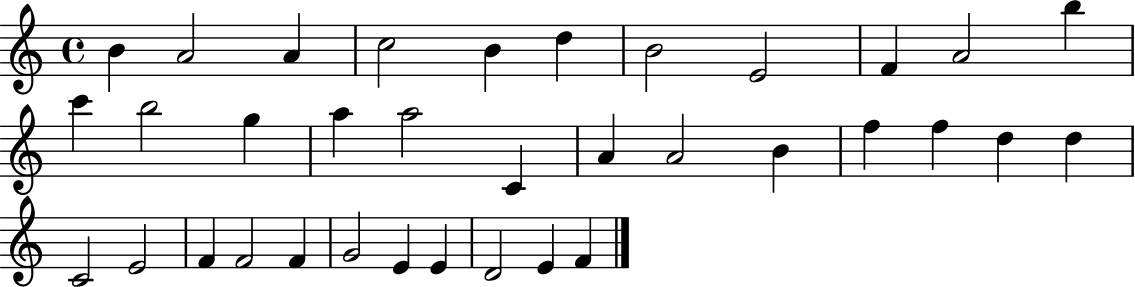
B4/q A4/h A4/q C5/h B4/q D5/q B4/h E4/h F4/q A4/h B5/q C6/q B5/h G5/q A5/q A5/h C4/q A4/q A4/h B4/q F5/q F5/q D5/q D5/q C4/h E4/h F4/q F4/h F4/q G4/h E4/q E4/q D4/h E4/q F4/q